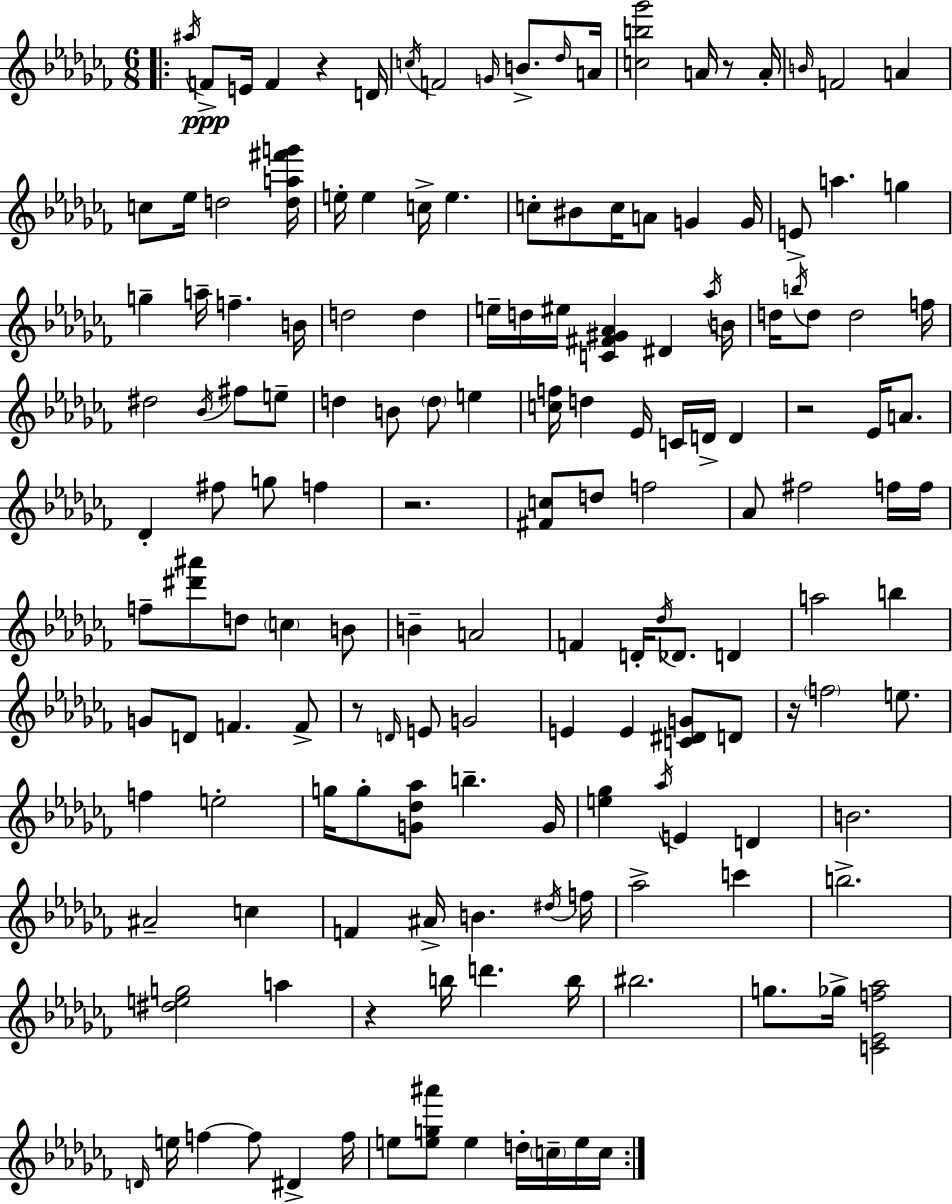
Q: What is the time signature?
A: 6/8